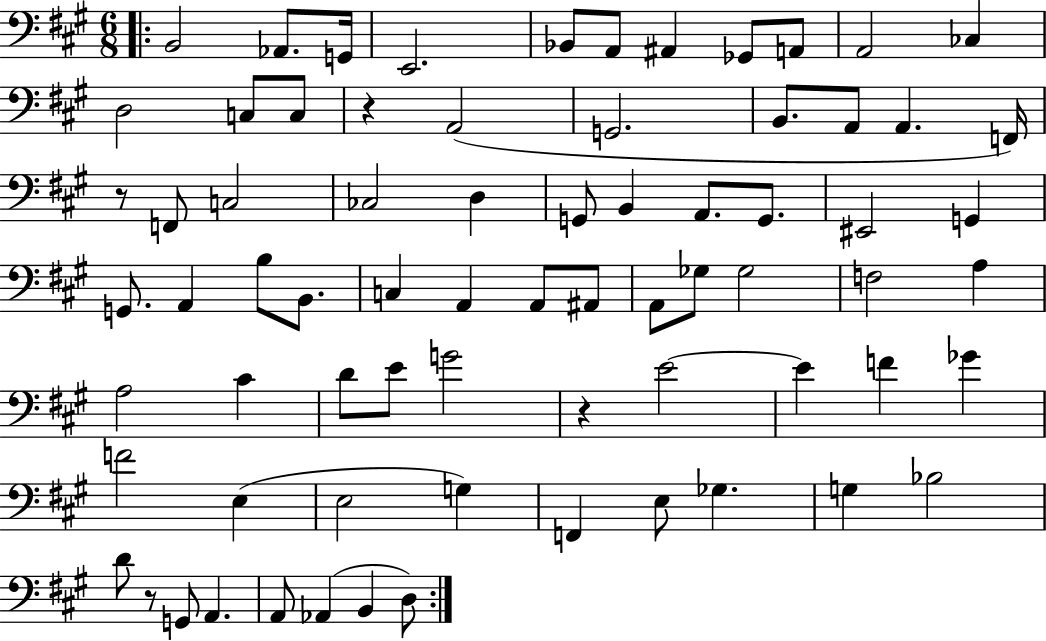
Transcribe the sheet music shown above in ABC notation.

X:1
T:
M:6/8
L:1/8
K:A clef=bass
|: B,,4 _A,,3/2 =G,,/2 | E,,6 | _B,, A,, ^A,,2 _G,, =A,, | A,,4 _C,2 |
D,4 =C, =C, | z2 (A,,4 | =G,,6 | B,,3/2 A,, A,,3 =F,,/2) |
z =F,, =C,4 | _C,4 D,2 | =G,, B,,2 A,,3/2 =G,,3/2 | ^E,,4 =G,,2 |
=G,,3/2 A,,2 B, B,,3/2 | =C,2 A,,2 A,, ^A,, | A,, _G, _G,4 | =F,4 A,2 |
A,4 C2 | D E =G4 | z2 E4- | E2 =F2 _G2 |
=F4 (E,2 | E,4 =G,2) | =F,,2 E, _G,3 | =G,2 _B,4 |
D z =G,, A,,3 | A,, (_A,,2 B,,2 D,) :|